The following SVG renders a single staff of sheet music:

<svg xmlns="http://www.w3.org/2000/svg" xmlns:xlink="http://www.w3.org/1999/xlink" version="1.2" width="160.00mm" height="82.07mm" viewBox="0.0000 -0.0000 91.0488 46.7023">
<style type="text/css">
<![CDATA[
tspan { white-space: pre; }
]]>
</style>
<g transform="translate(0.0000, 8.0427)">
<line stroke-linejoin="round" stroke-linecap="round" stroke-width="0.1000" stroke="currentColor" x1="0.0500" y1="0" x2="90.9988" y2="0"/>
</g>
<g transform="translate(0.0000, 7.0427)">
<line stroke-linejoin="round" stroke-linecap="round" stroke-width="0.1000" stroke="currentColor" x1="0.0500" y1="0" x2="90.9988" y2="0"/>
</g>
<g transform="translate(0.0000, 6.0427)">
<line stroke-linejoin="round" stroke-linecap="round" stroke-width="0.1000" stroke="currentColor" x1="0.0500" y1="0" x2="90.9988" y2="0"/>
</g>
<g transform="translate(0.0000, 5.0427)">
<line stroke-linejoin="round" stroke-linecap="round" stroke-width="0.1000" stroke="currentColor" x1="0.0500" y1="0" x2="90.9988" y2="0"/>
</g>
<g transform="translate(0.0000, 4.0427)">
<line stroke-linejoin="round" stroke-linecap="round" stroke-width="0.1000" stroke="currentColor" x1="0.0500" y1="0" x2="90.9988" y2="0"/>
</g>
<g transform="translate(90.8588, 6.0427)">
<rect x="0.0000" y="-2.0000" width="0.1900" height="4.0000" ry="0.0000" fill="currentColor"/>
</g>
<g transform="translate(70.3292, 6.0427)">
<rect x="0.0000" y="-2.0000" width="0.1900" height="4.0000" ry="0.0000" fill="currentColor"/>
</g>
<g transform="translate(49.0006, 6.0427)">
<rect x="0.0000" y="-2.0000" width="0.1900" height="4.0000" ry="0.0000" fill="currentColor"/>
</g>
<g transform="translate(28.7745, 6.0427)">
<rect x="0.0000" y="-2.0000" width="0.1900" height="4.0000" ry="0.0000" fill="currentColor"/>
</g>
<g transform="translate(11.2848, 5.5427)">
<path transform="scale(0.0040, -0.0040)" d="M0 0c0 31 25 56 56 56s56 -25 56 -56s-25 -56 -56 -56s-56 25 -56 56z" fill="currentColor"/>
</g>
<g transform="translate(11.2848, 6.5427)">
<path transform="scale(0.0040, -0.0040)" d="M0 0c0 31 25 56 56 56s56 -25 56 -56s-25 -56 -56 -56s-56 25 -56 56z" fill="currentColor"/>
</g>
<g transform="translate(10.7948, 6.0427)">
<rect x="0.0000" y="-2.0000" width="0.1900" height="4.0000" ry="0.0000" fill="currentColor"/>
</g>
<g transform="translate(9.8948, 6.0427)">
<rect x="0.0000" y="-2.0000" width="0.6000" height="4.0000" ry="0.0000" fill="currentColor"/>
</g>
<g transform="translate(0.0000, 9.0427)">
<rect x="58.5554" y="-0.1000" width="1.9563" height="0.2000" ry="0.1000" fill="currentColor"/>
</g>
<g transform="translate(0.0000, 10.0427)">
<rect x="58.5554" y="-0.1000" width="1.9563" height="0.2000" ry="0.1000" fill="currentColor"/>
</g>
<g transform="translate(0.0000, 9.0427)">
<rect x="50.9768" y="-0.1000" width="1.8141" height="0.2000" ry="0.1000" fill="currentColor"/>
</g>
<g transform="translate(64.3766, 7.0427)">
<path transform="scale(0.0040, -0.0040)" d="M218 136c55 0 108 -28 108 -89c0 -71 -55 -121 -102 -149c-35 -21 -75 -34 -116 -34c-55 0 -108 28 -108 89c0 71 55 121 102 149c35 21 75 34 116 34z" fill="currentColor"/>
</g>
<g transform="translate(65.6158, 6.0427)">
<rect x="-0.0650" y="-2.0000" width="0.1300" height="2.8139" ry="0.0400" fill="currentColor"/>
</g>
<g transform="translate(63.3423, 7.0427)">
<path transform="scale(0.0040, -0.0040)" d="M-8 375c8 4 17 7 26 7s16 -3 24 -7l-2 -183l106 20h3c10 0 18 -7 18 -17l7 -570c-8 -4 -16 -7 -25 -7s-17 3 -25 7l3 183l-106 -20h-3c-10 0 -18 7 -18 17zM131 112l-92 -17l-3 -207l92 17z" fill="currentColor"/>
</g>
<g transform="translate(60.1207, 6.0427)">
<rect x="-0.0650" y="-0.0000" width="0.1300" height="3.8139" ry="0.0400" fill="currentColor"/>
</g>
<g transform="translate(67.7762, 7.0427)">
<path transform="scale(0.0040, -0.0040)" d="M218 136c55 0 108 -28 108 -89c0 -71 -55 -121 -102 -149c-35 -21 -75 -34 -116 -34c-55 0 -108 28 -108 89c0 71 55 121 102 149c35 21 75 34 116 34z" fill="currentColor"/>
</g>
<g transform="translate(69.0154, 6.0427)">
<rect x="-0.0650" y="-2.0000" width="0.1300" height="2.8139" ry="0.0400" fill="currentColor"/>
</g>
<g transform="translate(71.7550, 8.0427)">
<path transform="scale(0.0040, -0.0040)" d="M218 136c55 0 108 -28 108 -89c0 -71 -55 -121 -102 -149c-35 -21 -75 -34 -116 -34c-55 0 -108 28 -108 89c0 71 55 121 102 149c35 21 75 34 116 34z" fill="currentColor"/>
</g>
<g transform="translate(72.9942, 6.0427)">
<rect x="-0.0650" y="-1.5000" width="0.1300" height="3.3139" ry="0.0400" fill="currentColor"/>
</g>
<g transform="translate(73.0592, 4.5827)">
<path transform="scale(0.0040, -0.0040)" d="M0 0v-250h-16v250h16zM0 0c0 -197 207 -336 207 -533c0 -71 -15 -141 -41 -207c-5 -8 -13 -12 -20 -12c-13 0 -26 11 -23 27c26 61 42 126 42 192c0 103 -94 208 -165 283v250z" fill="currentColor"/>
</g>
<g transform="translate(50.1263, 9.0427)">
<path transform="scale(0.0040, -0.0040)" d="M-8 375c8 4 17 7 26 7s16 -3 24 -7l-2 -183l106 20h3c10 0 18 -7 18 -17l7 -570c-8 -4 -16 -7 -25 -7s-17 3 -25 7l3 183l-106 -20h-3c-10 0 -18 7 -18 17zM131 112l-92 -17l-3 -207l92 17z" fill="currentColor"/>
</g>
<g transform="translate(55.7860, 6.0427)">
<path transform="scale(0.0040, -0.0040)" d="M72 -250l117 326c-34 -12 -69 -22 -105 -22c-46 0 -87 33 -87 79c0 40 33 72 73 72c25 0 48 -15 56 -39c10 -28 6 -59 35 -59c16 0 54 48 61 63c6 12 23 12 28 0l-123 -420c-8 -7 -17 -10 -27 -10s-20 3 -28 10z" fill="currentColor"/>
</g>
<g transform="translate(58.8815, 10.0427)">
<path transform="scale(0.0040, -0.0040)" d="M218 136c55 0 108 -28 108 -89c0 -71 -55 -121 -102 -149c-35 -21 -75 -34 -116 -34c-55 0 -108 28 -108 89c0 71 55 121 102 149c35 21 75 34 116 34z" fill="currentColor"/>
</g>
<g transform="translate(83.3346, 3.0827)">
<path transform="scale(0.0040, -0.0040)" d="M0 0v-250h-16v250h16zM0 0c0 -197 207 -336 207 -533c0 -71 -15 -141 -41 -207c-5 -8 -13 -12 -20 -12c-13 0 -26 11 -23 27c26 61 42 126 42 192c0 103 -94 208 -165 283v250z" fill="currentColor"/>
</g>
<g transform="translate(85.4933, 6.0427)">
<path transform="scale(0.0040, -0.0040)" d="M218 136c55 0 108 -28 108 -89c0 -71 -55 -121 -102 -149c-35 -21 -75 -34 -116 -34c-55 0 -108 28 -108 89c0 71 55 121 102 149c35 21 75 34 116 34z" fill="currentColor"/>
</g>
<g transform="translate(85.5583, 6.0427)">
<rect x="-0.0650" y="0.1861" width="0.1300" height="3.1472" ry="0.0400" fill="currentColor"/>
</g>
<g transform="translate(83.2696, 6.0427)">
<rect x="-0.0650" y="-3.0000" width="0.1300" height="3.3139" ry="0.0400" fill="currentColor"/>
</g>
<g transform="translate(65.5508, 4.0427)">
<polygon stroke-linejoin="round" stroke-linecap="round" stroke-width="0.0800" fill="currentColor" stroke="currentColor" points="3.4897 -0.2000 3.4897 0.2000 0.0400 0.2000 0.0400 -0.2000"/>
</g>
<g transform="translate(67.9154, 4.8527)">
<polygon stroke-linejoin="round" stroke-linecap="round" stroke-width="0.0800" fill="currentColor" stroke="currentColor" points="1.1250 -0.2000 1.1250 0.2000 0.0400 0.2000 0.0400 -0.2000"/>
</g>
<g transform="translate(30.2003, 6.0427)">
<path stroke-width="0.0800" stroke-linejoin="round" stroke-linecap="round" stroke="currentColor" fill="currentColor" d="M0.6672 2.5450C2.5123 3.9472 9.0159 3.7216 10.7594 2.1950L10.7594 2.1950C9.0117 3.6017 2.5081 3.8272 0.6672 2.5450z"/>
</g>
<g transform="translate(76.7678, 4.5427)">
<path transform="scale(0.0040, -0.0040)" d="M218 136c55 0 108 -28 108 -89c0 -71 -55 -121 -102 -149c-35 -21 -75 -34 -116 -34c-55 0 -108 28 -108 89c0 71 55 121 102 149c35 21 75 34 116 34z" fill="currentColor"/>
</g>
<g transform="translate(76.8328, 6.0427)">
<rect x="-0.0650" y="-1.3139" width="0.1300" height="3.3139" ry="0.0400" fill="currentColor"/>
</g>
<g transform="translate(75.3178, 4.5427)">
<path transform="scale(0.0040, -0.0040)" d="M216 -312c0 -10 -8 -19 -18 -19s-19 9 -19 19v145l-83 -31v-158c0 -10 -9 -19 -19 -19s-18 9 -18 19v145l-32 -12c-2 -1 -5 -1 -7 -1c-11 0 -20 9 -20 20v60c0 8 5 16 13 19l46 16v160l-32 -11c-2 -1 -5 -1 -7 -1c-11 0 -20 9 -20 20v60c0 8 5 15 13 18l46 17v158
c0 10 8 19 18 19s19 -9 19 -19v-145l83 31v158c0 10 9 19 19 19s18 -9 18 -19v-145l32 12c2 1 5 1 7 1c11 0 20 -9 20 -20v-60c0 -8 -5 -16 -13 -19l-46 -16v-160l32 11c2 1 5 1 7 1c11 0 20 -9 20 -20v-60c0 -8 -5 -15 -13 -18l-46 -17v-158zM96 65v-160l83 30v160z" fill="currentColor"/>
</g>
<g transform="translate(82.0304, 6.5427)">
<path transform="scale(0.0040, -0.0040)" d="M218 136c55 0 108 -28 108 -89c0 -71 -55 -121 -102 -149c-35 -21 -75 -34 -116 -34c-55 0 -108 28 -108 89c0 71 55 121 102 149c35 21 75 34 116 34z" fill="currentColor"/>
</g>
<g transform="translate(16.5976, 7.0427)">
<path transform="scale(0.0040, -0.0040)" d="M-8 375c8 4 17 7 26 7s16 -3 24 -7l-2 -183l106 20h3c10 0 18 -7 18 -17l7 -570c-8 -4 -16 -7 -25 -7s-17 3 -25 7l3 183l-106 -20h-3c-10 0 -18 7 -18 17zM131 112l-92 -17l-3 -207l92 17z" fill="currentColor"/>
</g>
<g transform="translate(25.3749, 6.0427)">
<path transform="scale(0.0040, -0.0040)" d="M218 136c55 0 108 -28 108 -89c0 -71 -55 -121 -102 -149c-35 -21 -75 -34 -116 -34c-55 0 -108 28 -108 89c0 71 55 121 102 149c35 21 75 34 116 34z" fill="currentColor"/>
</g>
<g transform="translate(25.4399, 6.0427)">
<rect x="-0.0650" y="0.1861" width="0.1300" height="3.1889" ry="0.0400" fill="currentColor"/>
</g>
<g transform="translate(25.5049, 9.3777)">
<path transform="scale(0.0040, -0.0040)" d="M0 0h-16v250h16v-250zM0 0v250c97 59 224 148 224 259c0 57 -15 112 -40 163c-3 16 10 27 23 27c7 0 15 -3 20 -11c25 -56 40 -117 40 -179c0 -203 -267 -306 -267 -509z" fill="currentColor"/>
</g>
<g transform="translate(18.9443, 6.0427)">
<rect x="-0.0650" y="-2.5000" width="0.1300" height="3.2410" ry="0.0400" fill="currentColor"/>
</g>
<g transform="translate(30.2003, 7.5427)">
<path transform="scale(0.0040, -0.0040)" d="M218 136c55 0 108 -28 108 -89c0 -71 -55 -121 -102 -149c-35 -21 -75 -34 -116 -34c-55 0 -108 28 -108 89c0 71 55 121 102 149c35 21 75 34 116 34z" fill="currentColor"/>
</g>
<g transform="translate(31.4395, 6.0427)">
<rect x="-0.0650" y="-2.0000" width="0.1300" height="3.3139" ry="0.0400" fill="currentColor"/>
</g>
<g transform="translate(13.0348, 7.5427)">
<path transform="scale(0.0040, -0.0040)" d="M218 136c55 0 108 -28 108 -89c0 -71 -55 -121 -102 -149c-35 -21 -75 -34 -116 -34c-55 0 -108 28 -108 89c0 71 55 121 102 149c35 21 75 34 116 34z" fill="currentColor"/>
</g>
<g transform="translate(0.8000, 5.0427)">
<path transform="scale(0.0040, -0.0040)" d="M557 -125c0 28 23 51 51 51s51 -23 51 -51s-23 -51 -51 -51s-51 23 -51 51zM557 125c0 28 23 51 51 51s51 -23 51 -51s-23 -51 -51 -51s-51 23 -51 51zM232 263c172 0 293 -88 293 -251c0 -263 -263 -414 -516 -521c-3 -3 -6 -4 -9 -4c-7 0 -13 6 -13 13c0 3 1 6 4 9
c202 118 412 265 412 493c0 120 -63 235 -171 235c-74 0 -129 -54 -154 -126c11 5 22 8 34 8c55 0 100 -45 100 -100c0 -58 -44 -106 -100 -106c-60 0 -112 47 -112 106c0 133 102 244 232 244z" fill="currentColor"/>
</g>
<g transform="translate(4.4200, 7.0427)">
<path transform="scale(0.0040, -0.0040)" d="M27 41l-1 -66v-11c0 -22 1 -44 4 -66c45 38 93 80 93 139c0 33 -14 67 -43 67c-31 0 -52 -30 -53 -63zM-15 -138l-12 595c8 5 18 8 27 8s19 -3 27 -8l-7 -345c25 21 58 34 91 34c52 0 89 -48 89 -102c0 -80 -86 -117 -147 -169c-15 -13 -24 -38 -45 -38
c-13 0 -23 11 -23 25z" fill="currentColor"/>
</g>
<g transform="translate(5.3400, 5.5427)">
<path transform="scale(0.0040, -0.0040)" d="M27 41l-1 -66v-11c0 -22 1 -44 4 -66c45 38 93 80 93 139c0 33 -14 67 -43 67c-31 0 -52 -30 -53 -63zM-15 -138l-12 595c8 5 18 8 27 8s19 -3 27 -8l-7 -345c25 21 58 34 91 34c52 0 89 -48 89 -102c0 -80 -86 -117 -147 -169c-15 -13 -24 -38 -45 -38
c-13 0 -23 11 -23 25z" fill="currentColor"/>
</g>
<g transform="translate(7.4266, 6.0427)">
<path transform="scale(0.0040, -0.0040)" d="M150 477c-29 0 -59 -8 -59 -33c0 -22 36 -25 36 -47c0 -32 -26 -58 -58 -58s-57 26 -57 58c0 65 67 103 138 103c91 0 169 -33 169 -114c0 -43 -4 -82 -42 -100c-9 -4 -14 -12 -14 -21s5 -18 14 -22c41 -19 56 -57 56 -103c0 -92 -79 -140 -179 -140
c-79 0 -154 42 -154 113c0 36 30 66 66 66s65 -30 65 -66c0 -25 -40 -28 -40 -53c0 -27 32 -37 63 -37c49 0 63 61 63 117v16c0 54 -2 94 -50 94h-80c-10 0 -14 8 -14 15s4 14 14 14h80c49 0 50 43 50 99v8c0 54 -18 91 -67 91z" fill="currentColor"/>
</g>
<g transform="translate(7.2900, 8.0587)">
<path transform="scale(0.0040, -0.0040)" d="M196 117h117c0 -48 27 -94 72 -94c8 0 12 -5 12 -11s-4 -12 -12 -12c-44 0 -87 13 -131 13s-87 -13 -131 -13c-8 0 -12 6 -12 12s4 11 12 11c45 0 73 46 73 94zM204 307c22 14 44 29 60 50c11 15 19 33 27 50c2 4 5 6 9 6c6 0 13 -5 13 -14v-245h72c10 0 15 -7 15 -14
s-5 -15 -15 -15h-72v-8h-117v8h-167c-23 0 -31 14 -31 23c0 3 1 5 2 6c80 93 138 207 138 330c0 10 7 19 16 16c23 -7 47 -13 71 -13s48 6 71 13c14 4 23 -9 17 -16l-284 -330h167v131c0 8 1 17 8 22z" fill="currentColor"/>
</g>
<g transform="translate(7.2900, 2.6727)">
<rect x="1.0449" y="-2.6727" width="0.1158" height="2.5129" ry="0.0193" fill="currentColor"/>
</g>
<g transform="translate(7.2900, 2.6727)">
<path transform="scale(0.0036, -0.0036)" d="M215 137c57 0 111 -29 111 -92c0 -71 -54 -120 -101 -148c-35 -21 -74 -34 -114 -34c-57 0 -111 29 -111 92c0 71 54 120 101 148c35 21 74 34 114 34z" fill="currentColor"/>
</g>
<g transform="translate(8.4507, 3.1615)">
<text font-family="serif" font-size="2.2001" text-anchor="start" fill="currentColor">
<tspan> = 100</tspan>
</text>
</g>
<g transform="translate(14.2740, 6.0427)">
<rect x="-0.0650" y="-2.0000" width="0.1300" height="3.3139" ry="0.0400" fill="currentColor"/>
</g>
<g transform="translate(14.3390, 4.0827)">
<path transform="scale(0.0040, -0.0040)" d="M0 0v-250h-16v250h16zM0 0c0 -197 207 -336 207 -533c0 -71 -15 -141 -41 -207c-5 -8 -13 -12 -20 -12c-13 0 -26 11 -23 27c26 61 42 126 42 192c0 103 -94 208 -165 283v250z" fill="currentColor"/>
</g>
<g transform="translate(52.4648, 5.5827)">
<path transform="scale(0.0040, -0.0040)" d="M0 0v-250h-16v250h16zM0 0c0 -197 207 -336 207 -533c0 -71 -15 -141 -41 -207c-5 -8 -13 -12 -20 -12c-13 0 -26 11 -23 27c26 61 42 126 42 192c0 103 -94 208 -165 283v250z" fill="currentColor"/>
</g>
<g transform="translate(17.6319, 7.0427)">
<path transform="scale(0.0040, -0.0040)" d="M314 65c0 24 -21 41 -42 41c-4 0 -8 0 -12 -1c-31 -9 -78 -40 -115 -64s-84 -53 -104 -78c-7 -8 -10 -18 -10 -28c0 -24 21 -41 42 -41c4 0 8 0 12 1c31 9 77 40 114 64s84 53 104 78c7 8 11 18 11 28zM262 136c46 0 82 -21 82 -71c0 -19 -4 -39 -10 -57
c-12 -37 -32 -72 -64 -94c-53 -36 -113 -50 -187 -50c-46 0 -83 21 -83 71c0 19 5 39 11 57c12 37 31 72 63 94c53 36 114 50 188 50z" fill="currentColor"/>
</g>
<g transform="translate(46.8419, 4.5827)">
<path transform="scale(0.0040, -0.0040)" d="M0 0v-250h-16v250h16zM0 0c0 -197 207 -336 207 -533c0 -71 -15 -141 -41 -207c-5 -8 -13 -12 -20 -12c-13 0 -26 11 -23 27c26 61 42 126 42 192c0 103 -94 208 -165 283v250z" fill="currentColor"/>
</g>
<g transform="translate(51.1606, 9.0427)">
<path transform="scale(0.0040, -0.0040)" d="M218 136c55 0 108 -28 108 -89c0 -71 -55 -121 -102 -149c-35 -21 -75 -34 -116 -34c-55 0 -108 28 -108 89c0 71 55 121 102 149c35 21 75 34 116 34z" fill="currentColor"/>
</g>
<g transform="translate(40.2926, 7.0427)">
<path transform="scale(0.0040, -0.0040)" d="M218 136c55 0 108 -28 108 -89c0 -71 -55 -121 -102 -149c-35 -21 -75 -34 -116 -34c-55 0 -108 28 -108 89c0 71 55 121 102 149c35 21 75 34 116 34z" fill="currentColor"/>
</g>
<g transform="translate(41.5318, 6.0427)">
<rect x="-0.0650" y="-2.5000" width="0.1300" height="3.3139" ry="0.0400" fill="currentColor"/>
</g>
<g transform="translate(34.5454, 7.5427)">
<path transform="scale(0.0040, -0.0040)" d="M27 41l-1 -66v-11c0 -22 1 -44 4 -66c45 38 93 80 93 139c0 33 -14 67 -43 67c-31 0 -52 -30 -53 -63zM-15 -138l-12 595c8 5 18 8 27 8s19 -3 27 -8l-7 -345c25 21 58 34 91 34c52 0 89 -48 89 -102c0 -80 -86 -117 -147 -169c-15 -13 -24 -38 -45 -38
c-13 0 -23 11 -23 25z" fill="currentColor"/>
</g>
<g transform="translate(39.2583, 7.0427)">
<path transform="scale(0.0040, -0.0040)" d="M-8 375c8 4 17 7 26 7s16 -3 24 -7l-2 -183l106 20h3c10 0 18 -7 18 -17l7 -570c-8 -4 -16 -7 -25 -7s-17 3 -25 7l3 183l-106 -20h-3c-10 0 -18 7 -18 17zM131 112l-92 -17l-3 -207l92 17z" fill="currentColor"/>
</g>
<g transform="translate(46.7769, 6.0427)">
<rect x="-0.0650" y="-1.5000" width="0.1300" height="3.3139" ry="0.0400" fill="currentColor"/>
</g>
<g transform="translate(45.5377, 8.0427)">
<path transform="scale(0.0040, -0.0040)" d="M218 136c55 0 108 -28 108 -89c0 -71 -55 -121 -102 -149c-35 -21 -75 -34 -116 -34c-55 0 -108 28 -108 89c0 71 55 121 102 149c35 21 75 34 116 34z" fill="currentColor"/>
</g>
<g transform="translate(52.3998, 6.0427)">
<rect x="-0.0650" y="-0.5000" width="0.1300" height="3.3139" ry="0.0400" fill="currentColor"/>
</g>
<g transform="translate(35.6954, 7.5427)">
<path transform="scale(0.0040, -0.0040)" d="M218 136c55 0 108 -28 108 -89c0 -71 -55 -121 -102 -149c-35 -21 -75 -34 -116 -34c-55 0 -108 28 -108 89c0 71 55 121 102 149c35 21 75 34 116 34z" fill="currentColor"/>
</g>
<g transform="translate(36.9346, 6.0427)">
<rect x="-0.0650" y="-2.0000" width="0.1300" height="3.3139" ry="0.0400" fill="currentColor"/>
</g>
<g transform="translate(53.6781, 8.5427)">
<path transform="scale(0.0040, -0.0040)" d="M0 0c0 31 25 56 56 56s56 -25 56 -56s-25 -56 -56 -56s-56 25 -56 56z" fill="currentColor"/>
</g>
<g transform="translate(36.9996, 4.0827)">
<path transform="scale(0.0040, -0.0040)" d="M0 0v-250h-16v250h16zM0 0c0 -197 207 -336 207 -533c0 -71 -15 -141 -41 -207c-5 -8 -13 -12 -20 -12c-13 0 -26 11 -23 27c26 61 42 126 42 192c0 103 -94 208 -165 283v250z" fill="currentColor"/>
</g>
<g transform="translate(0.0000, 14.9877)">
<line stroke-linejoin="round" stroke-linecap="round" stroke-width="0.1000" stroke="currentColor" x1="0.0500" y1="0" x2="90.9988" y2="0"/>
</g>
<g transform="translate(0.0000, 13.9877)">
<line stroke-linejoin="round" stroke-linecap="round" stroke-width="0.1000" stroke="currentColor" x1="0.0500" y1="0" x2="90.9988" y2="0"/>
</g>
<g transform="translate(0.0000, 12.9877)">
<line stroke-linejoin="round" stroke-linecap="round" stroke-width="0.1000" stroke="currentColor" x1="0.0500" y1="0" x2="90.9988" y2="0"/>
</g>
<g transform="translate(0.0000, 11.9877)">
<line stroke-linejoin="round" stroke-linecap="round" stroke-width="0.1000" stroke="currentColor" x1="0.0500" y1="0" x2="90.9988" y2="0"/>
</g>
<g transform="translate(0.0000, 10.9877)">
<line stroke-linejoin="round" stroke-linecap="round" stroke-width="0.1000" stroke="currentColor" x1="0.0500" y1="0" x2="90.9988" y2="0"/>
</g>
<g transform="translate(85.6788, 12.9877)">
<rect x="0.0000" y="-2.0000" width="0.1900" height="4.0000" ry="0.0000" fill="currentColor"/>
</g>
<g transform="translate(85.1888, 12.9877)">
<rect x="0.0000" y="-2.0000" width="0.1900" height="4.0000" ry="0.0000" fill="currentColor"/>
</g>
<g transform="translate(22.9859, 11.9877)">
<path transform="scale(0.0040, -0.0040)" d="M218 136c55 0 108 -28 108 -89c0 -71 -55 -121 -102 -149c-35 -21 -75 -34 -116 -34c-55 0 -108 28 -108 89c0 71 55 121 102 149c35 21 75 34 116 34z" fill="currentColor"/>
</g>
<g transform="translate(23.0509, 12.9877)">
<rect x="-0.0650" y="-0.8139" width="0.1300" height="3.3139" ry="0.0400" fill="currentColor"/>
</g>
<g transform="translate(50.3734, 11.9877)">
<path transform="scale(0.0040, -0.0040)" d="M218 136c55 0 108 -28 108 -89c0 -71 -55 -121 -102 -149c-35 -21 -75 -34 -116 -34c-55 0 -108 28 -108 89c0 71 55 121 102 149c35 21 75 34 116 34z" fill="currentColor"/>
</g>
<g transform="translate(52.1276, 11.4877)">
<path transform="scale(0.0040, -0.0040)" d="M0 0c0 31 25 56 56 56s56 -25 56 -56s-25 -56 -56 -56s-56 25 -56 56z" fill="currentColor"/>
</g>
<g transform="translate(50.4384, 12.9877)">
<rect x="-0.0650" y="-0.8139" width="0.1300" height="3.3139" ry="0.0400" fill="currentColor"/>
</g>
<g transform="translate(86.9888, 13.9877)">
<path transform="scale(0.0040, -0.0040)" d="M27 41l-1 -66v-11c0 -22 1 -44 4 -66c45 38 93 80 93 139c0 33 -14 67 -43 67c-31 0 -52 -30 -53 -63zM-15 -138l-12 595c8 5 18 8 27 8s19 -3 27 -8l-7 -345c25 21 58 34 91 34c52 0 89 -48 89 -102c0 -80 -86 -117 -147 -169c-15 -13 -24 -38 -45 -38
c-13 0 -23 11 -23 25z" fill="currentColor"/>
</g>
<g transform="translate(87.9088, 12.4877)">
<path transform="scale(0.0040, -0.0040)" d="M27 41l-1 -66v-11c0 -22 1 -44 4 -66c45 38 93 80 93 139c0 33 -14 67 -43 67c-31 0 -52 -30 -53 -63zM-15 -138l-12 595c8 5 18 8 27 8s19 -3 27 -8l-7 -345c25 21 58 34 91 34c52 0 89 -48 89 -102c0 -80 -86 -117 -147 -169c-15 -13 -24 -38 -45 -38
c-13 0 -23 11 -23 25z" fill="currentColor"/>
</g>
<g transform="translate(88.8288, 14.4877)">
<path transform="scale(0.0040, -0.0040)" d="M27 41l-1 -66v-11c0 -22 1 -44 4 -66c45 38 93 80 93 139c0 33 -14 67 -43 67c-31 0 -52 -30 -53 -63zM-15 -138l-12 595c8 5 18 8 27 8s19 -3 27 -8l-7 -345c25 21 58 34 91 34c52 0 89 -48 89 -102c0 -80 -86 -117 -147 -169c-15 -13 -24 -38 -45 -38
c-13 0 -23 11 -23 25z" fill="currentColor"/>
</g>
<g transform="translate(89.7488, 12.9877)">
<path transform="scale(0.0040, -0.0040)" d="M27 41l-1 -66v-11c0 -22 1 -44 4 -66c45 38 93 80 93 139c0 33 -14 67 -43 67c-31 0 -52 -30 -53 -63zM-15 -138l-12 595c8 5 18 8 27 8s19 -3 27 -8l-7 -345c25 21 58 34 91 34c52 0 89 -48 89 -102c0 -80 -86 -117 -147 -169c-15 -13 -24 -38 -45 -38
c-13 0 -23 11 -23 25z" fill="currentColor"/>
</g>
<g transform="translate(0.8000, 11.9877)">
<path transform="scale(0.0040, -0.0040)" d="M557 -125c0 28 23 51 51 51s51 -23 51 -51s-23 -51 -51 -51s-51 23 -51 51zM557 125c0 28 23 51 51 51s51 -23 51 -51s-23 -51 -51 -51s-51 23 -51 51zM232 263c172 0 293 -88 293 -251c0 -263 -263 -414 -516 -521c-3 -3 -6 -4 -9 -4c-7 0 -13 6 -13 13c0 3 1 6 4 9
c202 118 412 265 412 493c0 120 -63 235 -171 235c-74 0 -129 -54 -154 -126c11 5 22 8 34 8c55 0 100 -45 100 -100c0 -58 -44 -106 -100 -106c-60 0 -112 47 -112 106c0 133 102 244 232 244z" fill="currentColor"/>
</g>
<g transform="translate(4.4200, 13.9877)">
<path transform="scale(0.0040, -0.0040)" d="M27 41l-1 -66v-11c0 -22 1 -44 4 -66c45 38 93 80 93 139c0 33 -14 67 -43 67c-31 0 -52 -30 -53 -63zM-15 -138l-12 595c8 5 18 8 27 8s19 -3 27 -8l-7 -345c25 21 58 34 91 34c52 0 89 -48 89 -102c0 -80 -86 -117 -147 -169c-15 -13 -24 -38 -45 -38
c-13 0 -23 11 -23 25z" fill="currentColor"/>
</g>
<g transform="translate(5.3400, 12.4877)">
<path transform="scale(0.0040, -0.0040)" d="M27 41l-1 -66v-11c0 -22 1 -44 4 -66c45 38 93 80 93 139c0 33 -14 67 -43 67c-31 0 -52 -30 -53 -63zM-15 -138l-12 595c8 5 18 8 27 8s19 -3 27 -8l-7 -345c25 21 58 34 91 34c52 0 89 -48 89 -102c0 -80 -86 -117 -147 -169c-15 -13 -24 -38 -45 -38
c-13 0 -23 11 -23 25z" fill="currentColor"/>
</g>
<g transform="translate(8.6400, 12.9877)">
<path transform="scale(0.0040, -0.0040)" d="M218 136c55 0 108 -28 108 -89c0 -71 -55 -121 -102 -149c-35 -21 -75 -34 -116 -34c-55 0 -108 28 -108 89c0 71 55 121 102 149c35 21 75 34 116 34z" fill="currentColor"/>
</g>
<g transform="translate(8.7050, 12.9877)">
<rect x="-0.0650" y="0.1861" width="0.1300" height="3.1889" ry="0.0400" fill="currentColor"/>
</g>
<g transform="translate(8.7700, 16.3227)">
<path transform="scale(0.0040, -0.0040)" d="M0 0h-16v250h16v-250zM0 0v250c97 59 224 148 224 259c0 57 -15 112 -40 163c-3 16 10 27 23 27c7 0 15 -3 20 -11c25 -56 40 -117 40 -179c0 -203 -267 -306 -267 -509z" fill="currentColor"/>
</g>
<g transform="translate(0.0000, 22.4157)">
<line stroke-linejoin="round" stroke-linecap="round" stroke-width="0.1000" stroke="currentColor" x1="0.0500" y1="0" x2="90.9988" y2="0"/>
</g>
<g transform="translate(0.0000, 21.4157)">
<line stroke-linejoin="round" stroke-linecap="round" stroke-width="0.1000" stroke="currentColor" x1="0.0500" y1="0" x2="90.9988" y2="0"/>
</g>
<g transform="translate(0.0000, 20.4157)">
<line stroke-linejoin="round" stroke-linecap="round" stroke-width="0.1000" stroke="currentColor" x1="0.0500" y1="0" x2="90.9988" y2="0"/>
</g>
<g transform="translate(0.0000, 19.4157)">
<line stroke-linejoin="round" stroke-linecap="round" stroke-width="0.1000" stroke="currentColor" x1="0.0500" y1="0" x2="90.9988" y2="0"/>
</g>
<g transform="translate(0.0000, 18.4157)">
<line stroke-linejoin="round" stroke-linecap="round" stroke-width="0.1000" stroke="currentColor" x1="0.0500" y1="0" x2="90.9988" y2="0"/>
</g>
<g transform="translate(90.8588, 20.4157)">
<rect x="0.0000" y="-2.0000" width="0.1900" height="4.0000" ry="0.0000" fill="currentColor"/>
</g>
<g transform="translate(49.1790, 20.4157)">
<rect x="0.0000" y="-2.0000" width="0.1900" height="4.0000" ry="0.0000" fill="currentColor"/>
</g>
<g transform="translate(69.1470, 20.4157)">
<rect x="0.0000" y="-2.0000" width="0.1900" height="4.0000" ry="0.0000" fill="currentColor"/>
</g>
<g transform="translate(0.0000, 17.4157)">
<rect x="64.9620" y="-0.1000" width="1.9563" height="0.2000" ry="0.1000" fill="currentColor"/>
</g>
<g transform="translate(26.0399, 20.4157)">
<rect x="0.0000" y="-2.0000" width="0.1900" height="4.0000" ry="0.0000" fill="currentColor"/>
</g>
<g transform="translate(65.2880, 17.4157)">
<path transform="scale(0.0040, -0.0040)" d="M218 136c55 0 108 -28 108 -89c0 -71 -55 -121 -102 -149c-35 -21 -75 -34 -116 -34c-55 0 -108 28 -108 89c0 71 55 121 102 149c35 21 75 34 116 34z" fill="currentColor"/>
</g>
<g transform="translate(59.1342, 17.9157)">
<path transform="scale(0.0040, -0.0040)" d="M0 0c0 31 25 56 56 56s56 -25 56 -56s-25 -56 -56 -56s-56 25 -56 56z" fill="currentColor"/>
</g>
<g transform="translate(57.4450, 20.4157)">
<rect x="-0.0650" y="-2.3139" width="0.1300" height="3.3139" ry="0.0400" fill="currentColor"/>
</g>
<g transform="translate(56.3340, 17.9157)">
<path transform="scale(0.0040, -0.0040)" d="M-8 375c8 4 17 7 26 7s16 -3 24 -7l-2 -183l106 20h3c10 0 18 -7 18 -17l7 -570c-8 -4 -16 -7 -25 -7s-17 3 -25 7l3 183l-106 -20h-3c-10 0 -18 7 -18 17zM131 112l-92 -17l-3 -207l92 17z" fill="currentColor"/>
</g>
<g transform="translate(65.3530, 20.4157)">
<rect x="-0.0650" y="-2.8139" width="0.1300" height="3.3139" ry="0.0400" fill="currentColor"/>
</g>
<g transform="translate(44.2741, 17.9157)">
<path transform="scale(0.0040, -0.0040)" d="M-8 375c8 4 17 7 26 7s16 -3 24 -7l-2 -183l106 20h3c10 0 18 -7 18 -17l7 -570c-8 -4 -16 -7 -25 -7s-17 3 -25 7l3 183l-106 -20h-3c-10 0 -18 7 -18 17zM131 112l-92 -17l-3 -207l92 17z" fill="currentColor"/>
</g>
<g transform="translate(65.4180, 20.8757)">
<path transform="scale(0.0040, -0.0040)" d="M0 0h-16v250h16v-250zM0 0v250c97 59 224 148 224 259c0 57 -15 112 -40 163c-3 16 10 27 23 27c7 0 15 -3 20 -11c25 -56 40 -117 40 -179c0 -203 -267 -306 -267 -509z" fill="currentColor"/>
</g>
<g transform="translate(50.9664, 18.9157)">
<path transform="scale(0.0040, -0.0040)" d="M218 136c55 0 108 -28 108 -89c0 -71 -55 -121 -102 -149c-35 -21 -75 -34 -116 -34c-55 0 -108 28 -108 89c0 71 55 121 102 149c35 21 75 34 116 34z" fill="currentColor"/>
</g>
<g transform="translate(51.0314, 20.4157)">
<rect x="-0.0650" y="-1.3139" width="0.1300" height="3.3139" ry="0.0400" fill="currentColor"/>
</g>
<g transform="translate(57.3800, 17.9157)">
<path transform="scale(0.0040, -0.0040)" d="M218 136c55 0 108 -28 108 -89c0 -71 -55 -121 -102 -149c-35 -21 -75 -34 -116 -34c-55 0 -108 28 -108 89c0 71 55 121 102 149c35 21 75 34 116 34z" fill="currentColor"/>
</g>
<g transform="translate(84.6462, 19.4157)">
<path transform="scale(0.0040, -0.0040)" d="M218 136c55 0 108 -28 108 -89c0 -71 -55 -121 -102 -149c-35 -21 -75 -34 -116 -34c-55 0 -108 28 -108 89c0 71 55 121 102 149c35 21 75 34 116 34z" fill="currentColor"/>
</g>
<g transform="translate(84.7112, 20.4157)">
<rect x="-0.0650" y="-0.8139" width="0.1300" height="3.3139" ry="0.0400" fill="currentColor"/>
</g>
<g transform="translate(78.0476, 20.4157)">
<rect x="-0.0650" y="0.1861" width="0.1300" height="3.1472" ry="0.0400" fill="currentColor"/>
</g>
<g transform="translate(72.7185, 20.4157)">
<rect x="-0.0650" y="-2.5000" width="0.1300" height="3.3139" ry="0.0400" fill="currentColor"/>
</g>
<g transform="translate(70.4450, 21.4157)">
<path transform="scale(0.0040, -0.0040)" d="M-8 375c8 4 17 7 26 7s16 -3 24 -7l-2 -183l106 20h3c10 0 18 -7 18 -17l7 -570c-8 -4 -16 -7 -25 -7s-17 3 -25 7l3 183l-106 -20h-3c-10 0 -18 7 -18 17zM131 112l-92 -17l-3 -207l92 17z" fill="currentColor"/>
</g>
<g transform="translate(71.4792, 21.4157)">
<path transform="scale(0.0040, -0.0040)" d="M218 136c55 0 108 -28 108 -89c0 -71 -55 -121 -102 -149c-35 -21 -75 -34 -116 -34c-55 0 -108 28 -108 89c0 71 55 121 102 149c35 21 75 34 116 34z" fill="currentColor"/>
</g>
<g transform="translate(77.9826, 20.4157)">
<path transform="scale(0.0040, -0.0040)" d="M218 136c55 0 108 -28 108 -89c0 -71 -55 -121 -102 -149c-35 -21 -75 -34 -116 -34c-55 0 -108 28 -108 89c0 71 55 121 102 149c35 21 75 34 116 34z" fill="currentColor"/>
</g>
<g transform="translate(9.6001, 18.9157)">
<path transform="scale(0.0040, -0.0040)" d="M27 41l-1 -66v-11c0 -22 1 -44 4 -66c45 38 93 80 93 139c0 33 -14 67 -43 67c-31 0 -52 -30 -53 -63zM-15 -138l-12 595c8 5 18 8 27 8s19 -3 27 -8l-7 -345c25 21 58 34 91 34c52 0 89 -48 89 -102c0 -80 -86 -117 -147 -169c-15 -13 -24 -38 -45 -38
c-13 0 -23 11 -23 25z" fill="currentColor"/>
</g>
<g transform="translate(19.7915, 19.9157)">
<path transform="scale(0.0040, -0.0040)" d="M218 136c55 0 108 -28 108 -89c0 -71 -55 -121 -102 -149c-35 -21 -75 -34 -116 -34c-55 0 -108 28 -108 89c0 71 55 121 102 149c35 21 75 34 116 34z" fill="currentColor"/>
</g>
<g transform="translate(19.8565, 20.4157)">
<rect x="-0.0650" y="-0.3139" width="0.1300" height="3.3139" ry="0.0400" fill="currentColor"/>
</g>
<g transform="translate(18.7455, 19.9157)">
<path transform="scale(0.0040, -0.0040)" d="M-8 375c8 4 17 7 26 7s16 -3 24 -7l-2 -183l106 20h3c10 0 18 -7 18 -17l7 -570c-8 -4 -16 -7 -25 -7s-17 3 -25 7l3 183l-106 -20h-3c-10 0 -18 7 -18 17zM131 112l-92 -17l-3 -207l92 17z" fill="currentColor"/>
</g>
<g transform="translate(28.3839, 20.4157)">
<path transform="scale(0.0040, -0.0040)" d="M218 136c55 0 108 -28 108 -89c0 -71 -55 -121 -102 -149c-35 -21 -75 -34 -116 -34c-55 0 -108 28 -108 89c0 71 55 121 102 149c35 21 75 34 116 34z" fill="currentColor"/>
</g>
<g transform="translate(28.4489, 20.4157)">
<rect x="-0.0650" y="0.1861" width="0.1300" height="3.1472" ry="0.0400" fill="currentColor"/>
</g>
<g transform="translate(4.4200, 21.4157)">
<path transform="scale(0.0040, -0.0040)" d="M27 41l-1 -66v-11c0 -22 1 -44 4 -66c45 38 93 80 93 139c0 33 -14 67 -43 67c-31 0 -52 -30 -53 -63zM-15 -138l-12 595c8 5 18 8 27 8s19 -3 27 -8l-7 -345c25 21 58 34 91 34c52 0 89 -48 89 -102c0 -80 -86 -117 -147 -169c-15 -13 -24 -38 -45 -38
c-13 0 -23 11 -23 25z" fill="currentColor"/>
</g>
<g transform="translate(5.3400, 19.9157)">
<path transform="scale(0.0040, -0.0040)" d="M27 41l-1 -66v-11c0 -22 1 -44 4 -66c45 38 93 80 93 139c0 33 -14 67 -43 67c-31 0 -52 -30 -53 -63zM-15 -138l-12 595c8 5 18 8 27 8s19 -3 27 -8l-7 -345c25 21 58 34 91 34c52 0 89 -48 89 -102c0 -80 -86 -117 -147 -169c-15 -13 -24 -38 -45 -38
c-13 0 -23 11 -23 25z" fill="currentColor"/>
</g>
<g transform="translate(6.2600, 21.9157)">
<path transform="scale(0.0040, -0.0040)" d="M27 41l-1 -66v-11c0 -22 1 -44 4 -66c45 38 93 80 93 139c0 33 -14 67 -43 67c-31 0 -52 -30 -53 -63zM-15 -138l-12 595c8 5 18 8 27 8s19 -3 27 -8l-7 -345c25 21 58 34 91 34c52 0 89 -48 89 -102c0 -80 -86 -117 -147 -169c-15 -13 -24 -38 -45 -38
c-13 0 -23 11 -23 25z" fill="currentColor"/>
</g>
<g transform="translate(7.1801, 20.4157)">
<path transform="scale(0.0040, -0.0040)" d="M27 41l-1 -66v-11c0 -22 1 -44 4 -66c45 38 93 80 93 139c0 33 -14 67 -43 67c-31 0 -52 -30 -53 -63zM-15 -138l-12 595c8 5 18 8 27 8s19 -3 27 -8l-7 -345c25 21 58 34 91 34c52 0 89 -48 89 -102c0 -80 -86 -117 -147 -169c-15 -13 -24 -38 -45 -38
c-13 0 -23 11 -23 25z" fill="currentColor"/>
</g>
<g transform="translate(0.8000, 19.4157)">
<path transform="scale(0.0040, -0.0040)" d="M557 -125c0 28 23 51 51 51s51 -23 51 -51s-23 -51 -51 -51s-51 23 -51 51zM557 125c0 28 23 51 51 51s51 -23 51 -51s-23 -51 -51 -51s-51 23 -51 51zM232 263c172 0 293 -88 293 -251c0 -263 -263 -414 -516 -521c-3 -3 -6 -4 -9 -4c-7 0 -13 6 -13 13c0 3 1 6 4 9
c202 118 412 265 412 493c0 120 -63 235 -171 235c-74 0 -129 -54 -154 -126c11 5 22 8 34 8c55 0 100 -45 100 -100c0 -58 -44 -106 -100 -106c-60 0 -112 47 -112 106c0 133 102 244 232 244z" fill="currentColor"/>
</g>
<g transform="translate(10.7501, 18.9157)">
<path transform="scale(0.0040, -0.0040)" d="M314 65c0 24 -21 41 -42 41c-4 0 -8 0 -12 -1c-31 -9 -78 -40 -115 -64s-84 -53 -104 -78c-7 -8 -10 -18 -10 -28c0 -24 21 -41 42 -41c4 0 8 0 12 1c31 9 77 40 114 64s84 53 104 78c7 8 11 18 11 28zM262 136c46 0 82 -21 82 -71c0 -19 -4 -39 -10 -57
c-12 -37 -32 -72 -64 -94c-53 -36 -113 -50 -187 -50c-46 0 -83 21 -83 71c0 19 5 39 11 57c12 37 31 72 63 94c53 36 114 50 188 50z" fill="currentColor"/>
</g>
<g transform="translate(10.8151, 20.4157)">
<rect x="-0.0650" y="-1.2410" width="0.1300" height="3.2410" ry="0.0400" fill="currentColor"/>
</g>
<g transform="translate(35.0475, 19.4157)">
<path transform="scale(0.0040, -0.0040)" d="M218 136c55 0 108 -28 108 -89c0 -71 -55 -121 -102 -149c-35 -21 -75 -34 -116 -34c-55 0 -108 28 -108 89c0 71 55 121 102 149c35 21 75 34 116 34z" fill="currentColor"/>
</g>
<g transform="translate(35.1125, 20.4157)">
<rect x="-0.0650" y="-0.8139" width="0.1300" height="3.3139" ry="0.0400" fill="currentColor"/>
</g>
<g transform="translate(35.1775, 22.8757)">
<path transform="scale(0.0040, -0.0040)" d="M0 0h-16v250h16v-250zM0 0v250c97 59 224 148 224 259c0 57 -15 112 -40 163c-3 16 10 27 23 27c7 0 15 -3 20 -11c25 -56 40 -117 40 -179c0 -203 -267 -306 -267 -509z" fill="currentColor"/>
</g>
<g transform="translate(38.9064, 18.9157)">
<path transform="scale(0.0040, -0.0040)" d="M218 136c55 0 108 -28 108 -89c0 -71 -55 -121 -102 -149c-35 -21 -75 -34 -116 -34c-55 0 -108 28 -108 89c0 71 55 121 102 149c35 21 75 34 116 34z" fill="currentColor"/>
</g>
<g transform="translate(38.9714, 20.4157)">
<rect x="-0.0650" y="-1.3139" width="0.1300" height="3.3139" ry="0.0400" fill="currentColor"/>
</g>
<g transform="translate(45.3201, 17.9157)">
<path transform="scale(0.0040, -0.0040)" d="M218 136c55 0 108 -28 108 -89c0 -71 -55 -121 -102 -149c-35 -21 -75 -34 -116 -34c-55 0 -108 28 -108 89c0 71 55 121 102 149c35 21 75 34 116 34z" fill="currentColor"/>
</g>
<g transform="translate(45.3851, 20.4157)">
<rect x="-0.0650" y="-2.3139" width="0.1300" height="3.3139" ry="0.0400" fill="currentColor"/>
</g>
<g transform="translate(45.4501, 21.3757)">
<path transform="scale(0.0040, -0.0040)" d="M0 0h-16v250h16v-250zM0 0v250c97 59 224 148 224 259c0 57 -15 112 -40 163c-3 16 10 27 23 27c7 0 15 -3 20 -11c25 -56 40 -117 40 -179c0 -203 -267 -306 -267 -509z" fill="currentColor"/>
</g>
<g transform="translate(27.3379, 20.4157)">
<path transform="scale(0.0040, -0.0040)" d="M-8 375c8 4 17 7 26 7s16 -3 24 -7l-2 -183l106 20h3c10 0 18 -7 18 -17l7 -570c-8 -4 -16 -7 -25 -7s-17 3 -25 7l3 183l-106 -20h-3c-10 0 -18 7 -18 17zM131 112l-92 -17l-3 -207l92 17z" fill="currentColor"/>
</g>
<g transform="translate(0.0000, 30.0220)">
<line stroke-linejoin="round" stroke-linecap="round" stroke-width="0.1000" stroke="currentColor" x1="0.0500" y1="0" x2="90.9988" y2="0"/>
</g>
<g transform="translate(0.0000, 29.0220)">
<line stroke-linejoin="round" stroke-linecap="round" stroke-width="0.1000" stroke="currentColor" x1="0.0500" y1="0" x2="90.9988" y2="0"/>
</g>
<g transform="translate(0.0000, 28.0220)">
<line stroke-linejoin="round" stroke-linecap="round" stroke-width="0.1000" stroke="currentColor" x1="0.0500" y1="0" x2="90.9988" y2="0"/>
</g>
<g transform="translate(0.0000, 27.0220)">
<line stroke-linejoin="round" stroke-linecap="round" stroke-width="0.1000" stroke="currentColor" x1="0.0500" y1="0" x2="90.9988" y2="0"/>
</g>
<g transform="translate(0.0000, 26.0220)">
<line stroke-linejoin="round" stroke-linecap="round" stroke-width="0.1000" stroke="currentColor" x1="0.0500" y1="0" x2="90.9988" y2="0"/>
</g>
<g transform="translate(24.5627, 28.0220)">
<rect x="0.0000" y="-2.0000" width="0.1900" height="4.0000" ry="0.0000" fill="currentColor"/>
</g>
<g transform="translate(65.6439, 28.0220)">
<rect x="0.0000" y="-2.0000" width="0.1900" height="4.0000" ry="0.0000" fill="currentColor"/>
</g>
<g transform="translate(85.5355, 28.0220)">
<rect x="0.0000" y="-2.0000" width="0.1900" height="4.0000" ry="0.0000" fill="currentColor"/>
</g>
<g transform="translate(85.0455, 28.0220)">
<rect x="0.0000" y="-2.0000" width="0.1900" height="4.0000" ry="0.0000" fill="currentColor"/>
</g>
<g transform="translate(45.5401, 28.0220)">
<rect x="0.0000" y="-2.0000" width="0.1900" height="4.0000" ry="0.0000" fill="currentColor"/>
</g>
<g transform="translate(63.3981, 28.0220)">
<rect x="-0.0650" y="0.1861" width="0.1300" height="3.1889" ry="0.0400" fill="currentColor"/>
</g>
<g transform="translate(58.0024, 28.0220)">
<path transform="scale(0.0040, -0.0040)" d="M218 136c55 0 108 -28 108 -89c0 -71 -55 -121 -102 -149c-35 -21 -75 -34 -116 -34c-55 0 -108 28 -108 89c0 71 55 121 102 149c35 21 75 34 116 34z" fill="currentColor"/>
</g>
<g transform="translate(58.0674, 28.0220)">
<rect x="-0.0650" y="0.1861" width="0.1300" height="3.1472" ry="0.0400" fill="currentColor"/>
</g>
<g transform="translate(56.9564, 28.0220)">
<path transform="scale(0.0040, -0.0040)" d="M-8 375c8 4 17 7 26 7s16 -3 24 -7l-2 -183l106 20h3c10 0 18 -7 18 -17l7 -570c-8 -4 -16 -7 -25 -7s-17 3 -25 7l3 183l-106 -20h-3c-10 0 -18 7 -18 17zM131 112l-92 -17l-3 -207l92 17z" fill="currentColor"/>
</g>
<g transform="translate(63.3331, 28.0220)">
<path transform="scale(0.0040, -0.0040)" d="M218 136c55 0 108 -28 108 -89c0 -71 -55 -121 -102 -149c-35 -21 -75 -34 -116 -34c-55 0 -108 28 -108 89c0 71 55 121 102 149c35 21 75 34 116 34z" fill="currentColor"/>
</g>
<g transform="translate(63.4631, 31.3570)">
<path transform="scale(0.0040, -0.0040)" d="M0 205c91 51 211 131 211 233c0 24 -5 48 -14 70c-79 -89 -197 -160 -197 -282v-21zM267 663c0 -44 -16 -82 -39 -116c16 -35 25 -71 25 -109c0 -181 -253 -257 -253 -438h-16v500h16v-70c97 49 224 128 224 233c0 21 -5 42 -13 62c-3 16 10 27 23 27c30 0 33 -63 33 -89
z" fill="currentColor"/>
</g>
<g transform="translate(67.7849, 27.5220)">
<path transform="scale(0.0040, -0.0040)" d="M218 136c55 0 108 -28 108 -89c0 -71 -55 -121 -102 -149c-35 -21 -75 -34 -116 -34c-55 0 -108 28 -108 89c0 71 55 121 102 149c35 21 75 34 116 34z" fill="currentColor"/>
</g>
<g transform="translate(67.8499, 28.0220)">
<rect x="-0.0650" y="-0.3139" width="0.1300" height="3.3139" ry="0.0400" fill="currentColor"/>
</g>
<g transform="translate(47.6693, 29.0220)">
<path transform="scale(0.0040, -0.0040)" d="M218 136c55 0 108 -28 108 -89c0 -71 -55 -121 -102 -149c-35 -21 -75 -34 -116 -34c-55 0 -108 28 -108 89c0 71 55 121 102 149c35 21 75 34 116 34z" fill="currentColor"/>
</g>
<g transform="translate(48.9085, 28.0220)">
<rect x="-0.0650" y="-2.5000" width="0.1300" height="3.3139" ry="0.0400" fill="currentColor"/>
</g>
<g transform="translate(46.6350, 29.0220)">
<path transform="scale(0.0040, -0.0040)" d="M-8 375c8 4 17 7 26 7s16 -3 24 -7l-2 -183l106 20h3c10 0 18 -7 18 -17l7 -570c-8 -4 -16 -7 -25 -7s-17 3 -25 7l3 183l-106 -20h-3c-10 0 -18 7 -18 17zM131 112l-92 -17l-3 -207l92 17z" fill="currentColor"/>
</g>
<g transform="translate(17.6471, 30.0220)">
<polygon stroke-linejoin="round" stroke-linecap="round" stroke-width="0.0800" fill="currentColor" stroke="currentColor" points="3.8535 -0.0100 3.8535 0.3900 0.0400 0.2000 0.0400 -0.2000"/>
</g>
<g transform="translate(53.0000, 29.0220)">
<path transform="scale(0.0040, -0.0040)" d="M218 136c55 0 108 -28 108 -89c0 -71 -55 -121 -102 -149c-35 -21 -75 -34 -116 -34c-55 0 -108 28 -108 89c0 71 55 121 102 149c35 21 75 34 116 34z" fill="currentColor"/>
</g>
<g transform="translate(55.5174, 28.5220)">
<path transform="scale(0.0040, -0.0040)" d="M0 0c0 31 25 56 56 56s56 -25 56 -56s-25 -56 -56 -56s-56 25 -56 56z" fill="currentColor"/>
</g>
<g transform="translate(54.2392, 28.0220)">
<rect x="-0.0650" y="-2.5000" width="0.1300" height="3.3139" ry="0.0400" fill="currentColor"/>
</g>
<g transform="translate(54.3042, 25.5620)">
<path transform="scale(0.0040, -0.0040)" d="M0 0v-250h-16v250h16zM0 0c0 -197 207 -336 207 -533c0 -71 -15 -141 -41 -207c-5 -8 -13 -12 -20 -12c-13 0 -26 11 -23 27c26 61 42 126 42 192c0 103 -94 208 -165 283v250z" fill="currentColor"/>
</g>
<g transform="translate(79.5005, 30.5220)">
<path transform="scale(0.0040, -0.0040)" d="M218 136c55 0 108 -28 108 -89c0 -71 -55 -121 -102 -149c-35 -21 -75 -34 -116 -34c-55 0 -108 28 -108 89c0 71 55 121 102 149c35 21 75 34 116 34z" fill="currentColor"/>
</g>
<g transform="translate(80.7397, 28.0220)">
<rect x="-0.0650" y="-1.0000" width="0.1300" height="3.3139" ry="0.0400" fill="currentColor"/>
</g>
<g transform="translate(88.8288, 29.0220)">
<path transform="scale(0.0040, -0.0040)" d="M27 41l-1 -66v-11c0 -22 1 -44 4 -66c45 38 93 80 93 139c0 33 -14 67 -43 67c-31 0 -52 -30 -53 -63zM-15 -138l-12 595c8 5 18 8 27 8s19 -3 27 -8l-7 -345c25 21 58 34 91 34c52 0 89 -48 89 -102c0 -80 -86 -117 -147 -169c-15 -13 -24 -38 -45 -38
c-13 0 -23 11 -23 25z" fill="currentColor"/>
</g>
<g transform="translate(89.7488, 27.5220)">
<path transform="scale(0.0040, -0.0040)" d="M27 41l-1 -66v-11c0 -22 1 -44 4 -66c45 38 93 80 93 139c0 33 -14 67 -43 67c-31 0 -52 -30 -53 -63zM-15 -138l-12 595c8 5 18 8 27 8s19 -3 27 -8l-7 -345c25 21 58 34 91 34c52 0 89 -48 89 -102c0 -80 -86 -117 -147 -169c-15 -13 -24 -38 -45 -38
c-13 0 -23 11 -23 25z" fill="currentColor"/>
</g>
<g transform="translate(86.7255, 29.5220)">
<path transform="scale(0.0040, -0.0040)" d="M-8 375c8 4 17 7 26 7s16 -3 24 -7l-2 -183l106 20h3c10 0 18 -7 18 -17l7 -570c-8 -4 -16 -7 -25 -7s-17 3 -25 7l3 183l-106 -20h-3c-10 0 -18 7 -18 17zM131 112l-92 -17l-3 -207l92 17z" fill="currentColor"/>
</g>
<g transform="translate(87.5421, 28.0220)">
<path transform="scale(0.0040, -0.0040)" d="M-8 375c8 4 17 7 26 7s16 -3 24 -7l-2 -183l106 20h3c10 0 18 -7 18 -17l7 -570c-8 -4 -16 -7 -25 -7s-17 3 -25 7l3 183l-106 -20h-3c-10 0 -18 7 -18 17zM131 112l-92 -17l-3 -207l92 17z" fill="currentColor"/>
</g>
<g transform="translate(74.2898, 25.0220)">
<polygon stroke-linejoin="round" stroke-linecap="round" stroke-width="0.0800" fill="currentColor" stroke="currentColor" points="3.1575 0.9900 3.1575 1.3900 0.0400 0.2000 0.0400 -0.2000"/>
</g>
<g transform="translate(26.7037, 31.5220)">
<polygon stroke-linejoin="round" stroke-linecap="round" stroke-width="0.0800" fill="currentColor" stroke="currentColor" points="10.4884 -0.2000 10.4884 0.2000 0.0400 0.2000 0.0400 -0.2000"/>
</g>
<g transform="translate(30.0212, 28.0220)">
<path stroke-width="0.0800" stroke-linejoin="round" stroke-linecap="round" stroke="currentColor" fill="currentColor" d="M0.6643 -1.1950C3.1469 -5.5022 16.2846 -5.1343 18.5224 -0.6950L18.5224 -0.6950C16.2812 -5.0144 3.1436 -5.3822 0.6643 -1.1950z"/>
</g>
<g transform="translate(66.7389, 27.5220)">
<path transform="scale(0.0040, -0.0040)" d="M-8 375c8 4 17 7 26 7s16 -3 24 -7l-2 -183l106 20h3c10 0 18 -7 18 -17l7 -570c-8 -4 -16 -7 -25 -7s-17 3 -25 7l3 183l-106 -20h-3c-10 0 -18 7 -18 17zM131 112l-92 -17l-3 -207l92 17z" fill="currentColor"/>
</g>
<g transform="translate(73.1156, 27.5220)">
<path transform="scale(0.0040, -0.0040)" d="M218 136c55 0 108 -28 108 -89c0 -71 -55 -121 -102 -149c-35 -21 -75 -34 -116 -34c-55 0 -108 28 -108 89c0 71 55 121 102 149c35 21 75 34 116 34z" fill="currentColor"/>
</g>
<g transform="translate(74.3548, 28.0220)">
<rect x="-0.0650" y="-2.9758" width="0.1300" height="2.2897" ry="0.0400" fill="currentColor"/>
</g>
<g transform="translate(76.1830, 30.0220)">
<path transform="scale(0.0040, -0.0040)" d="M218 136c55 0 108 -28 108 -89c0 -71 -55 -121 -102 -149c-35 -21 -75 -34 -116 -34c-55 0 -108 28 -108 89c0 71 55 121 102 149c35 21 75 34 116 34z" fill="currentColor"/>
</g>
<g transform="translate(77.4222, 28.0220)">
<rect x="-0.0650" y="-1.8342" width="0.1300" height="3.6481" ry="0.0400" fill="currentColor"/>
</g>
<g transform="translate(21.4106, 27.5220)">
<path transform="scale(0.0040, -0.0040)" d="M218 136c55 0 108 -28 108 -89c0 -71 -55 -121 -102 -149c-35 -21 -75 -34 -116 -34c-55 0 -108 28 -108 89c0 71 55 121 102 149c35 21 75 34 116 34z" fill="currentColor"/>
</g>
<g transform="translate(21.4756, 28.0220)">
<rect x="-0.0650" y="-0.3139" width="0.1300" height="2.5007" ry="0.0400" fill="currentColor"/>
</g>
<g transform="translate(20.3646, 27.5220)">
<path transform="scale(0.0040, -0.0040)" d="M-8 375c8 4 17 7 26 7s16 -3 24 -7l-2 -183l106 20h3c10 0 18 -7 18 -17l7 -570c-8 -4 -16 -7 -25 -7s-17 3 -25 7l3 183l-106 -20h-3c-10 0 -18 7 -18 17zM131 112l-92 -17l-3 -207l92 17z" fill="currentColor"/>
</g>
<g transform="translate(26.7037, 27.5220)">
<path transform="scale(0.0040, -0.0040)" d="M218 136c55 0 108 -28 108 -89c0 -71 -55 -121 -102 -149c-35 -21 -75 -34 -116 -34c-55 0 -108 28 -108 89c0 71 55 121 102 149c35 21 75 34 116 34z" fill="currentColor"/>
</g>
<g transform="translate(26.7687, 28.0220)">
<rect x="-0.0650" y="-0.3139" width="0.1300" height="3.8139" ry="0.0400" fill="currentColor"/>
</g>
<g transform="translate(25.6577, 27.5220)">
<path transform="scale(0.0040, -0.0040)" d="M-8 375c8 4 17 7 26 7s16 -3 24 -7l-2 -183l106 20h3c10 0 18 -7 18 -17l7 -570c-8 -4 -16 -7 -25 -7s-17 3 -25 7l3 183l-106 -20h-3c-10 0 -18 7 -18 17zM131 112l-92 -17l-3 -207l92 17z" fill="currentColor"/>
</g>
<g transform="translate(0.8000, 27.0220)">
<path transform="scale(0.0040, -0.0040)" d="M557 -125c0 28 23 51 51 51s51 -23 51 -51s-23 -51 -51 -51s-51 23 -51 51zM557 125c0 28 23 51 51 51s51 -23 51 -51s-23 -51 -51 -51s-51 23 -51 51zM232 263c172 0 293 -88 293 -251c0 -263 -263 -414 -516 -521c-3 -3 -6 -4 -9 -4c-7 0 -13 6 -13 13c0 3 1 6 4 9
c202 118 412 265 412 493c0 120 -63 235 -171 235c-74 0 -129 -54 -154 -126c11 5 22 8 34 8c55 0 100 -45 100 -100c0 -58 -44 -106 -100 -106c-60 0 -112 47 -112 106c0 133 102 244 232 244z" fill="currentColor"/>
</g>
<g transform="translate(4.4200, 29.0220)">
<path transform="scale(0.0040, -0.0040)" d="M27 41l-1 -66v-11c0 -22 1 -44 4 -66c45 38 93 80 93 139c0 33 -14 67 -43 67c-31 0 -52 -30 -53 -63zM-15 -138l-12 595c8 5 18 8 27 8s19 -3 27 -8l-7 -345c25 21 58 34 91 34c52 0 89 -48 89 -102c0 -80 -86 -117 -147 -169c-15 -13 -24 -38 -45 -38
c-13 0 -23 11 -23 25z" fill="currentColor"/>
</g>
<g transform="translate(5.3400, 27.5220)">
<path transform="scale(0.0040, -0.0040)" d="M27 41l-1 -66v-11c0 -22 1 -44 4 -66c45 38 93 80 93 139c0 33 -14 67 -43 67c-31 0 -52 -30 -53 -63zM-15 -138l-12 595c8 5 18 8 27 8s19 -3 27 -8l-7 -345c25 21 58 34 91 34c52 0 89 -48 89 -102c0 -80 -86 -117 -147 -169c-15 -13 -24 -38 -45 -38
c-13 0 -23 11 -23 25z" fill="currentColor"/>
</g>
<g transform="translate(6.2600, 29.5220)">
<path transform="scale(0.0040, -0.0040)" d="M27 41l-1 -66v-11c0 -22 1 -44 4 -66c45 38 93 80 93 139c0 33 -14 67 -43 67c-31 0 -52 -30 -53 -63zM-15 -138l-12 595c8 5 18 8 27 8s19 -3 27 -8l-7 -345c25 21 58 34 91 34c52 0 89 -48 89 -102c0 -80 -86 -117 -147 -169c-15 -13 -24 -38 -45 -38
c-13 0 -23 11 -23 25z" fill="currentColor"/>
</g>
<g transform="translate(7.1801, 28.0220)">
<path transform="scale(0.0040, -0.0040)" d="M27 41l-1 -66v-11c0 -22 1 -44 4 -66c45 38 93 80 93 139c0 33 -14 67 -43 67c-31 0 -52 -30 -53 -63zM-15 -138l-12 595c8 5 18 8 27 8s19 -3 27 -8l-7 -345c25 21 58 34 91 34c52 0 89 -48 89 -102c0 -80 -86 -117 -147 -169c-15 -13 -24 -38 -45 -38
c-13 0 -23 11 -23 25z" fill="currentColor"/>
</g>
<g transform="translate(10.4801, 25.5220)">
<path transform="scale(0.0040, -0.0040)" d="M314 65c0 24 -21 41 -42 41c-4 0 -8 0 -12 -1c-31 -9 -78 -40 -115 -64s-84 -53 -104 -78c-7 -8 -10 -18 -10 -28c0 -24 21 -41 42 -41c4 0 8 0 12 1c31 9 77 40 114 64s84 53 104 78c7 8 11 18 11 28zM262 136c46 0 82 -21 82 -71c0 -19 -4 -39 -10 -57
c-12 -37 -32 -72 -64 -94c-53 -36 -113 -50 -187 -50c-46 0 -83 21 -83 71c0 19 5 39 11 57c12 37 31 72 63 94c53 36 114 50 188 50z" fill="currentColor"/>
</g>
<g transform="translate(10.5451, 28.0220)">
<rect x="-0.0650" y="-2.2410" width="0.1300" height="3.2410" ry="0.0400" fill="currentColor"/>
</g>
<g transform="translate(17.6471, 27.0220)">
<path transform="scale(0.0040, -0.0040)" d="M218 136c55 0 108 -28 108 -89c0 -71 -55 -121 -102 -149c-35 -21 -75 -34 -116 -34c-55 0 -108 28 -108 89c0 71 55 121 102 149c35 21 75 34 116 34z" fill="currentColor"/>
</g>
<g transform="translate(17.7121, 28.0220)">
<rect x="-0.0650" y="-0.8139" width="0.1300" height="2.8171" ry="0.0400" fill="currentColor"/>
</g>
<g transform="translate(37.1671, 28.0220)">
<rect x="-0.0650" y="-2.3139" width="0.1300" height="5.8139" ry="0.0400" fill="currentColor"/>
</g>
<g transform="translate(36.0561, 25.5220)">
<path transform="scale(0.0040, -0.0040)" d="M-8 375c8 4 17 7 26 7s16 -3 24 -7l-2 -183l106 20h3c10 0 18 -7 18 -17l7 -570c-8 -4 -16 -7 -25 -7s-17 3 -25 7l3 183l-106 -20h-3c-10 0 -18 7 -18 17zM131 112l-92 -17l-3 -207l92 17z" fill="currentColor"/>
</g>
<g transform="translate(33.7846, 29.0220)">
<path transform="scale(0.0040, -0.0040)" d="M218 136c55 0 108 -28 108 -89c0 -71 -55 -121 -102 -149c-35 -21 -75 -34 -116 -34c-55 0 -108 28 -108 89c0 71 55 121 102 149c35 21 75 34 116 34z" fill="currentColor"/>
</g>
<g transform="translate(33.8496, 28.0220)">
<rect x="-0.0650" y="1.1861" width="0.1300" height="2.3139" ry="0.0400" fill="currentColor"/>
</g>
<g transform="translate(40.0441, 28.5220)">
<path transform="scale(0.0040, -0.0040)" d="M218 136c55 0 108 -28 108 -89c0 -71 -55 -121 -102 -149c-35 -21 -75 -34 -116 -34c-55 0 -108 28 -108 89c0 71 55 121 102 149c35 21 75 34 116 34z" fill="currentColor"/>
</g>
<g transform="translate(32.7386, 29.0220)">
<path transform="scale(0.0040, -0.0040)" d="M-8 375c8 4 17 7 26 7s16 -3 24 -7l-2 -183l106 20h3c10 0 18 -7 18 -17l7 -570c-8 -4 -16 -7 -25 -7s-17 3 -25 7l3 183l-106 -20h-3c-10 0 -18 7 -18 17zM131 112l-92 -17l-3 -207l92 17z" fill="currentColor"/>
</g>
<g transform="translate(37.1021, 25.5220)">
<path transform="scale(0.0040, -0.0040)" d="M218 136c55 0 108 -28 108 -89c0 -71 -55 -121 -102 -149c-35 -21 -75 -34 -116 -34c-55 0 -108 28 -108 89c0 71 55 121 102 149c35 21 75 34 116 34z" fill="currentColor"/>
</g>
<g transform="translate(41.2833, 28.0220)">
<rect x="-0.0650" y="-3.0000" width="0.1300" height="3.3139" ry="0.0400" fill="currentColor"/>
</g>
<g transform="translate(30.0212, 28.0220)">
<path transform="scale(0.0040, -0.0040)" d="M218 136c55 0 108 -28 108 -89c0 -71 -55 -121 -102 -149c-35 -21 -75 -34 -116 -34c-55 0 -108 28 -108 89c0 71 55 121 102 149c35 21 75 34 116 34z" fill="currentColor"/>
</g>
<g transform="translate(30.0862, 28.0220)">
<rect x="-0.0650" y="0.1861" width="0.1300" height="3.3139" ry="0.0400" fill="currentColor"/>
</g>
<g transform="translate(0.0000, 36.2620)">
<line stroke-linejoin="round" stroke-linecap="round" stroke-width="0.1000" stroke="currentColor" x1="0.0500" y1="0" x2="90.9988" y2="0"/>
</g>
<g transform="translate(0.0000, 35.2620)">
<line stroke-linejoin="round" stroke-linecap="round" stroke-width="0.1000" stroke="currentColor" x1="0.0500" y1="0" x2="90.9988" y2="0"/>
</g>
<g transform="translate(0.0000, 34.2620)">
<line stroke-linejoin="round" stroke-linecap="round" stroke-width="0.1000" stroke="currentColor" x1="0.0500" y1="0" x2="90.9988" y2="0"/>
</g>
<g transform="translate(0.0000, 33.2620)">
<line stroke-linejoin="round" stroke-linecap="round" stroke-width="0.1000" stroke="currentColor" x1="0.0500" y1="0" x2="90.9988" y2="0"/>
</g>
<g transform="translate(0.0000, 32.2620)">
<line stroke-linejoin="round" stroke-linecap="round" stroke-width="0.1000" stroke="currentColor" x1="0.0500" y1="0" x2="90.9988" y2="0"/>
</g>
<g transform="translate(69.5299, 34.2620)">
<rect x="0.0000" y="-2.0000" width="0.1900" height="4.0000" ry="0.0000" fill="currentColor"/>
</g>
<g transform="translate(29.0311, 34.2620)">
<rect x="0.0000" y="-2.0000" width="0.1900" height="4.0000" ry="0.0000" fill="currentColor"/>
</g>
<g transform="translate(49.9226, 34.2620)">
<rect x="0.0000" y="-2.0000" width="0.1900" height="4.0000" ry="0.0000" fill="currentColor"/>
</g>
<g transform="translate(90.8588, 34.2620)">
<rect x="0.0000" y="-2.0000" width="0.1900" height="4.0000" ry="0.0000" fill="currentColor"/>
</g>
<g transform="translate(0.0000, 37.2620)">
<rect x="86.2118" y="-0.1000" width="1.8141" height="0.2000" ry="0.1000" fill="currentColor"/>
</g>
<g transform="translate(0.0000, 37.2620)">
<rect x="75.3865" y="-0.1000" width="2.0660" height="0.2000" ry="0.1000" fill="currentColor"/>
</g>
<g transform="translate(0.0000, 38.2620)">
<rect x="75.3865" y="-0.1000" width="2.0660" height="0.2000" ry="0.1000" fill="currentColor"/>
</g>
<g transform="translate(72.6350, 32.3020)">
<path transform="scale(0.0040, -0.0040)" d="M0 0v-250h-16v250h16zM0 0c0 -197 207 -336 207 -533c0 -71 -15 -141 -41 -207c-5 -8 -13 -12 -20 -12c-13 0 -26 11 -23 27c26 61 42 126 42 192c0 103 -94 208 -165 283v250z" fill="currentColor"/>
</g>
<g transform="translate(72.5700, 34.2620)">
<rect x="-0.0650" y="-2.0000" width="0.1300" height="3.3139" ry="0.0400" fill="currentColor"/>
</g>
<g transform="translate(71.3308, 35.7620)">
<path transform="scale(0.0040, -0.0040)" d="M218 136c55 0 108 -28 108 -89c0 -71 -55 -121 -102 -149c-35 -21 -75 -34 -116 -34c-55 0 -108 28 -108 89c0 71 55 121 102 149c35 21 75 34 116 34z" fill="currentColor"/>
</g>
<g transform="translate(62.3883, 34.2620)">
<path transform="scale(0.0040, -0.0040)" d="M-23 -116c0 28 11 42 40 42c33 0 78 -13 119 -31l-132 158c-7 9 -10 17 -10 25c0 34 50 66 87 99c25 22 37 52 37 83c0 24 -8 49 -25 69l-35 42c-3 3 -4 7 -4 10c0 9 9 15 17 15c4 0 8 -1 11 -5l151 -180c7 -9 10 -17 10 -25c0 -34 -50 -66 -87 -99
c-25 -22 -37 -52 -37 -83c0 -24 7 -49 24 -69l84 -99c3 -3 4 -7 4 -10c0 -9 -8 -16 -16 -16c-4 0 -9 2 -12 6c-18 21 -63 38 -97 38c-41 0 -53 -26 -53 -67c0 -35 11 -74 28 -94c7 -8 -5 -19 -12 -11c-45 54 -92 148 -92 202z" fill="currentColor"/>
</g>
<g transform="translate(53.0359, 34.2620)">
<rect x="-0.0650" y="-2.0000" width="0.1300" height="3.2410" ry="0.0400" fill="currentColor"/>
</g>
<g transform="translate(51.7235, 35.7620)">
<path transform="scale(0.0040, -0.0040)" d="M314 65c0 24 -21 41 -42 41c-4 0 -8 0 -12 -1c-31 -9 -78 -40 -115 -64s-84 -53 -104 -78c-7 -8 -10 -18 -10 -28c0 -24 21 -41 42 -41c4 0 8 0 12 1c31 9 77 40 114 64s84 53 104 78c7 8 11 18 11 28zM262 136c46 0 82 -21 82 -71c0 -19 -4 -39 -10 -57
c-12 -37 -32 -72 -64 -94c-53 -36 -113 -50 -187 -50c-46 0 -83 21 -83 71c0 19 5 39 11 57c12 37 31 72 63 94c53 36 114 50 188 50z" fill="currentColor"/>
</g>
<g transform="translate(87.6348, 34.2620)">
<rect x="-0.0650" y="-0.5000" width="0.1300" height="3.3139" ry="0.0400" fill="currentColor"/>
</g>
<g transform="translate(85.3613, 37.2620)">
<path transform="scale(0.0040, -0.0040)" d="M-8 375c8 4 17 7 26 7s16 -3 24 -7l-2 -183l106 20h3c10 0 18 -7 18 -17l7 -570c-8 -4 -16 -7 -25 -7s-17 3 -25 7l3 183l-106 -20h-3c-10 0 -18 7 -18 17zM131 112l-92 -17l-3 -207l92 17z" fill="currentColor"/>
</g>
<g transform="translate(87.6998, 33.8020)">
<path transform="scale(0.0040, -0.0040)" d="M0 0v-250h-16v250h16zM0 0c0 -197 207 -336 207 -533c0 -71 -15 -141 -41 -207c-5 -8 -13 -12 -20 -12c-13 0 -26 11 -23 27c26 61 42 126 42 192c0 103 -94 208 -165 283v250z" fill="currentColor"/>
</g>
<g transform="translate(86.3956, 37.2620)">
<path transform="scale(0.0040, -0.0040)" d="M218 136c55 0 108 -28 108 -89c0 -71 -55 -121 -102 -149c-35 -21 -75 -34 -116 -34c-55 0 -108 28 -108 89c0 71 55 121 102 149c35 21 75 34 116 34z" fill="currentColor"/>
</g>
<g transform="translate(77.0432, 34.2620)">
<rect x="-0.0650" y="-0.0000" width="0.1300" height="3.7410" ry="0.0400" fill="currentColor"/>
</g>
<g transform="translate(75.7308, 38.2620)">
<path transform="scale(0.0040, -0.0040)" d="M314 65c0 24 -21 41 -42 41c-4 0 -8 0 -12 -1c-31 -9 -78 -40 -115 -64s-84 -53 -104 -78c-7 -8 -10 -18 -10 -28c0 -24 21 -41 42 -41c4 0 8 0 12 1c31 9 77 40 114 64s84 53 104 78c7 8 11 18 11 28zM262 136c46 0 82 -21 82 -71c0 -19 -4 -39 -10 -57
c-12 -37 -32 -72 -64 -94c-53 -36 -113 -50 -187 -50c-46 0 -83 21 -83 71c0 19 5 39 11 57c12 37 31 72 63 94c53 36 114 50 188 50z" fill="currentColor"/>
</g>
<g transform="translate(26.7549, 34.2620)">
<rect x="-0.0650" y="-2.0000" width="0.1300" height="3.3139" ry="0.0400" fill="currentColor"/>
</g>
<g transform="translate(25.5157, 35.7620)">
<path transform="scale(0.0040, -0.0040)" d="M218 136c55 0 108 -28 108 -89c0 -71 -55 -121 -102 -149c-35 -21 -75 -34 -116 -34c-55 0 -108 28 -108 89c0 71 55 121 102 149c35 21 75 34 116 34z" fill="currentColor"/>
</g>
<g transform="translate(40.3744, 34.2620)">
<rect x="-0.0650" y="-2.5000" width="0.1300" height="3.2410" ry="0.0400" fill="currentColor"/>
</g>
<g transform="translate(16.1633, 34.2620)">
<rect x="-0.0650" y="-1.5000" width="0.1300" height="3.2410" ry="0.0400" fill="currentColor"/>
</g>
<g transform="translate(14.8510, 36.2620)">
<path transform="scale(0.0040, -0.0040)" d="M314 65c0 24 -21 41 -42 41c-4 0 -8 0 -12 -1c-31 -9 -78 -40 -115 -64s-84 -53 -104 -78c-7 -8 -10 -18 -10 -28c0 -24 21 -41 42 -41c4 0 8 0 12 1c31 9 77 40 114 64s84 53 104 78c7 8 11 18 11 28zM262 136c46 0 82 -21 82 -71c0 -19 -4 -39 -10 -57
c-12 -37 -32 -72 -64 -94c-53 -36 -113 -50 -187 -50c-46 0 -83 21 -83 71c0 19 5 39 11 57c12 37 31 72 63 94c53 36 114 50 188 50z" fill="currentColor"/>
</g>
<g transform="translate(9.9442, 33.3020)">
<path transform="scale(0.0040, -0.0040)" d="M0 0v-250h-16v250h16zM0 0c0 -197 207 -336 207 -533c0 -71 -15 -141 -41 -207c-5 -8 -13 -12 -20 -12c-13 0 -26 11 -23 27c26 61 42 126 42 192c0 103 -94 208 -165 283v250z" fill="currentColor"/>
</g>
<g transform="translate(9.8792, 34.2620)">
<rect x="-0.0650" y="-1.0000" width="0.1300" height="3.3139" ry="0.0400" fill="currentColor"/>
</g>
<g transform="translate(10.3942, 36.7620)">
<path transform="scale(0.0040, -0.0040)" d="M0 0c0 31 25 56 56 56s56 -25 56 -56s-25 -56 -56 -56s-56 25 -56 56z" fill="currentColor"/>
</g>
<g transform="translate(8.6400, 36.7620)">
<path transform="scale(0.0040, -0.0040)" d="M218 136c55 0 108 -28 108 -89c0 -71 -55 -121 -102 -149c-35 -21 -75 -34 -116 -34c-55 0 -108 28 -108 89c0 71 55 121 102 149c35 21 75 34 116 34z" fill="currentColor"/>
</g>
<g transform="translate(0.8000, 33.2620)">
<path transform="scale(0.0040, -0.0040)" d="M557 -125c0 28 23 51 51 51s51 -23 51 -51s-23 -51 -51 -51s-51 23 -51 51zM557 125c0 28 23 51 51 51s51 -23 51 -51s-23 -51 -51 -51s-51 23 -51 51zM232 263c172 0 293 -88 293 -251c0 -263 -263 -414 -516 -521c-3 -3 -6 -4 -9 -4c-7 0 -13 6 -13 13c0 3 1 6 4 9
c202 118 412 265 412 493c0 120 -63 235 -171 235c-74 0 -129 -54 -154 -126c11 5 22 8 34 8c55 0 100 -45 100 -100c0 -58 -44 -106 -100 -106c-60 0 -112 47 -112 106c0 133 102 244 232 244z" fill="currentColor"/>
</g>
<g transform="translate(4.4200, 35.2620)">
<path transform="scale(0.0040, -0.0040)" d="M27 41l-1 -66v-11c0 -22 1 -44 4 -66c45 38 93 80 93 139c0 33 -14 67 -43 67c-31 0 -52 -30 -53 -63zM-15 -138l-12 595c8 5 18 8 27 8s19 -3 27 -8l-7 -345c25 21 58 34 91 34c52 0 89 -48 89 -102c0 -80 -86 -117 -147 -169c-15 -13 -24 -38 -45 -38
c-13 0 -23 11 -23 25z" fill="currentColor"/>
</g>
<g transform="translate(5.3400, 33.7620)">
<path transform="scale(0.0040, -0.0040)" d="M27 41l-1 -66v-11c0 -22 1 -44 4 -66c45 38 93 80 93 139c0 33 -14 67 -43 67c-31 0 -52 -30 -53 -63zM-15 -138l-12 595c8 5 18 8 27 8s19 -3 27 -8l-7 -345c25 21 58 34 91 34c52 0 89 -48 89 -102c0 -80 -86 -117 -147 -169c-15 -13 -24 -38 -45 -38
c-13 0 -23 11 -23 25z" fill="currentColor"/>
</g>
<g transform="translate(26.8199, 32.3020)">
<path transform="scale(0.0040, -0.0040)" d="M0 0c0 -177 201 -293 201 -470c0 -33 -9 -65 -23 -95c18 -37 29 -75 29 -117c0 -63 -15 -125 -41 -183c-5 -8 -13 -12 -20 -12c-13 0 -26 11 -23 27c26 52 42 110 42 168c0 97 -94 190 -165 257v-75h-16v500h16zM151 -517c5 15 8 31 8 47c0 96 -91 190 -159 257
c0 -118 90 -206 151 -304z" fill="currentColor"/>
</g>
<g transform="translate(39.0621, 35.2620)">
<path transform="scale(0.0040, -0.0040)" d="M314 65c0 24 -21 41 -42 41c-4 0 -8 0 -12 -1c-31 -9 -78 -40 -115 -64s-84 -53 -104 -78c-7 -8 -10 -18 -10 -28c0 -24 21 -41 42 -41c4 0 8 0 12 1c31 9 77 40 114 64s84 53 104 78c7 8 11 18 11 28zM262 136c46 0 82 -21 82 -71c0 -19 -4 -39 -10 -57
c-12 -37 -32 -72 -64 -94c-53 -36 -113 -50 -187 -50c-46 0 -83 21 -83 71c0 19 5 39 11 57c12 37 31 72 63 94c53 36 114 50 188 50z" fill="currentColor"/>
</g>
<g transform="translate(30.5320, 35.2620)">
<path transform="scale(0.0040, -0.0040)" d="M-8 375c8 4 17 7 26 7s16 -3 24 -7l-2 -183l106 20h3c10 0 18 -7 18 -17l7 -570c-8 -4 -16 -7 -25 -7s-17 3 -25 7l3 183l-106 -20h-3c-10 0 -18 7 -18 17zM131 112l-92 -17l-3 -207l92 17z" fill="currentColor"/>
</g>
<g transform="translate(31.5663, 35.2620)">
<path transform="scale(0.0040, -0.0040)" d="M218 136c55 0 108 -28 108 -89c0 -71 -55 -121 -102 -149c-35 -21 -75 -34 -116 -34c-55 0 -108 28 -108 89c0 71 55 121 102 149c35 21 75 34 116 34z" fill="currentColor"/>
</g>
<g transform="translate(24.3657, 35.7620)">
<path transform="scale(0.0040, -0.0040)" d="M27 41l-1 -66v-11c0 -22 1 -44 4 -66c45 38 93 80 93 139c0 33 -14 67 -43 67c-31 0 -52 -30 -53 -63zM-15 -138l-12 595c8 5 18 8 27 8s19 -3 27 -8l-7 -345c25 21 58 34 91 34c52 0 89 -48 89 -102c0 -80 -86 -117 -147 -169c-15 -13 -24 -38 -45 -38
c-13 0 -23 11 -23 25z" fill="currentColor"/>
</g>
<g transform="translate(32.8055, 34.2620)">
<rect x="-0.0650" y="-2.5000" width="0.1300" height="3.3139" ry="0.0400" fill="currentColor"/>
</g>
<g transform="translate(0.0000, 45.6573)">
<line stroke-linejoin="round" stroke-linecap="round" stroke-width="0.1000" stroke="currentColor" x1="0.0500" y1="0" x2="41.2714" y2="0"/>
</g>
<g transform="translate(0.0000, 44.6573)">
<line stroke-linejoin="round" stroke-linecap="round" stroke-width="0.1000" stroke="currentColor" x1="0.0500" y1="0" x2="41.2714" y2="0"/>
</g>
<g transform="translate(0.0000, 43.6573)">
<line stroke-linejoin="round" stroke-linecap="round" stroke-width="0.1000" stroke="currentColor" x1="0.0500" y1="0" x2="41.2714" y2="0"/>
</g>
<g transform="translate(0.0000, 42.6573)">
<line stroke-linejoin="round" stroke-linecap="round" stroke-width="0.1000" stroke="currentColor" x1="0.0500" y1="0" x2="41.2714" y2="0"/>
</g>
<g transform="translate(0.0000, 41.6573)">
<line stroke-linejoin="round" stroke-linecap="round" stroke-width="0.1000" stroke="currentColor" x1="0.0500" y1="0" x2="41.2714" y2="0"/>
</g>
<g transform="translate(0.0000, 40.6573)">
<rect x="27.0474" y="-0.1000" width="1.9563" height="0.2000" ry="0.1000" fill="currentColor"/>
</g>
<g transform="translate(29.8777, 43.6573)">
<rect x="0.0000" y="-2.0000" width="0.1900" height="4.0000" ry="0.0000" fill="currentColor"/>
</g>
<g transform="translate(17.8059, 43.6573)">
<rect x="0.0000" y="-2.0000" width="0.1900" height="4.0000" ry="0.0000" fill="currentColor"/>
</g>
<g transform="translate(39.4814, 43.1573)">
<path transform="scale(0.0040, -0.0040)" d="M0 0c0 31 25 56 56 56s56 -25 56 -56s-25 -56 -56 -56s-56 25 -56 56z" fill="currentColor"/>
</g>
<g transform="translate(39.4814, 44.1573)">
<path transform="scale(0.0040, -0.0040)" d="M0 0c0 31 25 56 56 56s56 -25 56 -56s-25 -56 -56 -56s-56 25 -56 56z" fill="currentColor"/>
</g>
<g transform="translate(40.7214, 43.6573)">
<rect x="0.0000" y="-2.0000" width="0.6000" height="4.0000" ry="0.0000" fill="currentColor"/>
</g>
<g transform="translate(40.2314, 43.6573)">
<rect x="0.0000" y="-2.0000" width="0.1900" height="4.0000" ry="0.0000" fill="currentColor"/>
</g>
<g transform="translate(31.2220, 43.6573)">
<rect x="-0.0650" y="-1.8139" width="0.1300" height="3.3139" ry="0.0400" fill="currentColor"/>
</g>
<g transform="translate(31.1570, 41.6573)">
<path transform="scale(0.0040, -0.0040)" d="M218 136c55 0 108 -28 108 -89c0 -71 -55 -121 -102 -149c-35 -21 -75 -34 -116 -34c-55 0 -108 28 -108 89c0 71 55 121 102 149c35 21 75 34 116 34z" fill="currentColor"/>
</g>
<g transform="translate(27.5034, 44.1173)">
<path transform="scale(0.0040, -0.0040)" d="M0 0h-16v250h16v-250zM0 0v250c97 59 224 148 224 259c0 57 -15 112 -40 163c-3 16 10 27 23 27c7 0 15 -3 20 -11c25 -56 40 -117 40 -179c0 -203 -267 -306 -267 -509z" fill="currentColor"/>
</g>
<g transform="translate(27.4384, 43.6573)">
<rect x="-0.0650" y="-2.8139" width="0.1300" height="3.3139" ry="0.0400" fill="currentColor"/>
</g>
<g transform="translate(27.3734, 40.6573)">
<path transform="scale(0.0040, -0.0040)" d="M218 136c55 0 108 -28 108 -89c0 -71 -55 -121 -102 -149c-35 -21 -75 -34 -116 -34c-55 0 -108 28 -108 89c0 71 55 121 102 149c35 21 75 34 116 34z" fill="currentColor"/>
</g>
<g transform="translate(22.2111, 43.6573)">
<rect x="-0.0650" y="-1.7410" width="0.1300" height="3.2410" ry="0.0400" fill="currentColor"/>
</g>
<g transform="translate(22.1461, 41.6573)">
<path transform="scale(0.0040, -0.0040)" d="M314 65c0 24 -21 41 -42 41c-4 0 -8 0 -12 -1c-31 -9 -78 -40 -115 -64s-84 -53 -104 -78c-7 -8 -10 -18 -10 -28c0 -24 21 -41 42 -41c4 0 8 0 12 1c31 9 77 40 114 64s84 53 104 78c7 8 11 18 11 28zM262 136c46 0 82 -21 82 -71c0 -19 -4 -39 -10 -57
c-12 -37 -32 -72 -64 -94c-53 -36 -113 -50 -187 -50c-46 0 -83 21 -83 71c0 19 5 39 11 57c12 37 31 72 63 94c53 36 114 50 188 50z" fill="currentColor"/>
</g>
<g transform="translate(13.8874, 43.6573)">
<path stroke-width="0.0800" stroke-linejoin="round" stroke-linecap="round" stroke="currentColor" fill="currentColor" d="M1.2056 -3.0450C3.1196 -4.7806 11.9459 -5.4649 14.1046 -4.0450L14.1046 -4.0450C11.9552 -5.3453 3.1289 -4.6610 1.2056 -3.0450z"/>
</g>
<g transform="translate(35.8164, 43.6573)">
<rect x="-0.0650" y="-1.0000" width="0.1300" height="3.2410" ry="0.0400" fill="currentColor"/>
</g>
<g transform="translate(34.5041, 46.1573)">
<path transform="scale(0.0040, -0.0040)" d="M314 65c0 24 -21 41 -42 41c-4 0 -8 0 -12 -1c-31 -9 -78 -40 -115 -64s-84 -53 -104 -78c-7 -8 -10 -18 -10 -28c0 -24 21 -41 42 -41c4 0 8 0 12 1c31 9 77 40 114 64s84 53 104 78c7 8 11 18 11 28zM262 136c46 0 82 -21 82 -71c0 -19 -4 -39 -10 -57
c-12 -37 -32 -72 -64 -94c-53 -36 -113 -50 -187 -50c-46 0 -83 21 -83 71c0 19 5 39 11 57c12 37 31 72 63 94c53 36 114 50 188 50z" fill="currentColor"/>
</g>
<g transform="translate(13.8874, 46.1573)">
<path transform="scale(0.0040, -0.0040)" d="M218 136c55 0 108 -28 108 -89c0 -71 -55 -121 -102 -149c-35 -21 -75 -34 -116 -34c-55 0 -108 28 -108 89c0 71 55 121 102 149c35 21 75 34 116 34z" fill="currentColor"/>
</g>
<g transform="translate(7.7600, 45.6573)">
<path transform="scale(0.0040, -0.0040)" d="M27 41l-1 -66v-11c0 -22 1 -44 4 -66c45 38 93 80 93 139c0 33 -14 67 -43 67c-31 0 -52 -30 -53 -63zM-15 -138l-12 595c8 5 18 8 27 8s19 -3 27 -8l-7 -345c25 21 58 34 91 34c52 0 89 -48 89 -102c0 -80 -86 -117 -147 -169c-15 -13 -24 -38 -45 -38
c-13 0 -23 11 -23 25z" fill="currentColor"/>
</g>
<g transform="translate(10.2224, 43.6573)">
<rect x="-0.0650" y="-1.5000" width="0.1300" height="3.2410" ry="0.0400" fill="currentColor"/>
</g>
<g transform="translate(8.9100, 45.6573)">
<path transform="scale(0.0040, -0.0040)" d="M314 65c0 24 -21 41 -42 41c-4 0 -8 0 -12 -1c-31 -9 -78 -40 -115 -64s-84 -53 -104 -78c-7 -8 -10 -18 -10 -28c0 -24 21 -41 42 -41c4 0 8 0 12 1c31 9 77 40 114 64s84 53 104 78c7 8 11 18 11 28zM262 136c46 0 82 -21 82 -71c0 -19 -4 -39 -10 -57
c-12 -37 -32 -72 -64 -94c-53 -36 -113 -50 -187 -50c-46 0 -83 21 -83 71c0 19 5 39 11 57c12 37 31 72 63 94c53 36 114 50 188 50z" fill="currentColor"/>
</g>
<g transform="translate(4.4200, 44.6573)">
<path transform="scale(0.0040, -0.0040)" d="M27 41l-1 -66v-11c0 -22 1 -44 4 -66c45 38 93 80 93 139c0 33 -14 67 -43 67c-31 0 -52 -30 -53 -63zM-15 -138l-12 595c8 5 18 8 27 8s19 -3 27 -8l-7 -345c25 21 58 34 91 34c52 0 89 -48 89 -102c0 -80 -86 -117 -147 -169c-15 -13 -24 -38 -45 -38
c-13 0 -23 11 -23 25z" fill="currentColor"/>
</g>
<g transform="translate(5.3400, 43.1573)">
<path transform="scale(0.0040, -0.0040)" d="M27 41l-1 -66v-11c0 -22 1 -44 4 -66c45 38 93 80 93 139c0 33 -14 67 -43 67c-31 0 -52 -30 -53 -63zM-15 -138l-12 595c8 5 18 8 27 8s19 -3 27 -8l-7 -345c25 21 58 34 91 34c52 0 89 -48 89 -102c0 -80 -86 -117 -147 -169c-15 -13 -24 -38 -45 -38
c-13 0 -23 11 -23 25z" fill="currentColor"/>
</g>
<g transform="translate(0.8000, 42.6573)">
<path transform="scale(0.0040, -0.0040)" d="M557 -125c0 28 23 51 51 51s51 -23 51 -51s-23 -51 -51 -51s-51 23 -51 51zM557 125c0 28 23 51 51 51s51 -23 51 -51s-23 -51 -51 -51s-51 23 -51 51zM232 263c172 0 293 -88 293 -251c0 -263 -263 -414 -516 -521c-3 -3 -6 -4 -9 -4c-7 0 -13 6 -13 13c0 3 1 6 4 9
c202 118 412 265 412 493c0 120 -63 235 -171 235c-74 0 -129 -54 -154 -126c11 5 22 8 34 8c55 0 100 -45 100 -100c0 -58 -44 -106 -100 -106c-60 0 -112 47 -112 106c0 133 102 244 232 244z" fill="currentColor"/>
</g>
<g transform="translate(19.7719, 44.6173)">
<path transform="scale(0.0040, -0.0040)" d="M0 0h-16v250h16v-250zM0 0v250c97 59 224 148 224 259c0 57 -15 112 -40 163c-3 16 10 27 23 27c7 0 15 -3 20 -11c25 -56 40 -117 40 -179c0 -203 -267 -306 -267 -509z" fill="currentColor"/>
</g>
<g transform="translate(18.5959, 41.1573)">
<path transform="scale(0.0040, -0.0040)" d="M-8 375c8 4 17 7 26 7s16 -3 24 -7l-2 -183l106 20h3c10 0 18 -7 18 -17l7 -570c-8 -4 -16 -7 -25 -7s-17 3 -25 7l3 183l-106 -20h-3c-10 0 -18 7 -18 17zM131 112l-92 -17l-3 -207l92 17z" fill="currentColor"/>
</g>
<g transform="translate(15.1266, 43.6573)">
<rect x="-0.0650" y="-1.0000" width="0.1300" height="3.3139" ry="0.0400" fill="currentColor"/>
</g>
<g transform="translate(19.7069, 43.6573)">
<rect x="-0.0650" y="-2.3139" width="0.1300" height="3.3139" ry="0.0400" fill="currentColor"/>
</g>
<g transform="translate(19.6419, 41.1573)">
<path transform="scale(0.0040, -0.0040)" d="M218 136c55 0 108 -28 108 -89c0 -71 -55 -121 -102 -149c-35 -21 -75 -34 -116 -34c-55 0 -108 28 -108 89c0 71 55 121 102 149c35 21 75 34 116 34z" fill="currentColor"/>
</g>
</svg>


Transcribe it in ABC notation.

X:1
T:
M:3/4
L:1/8
Q:1/4=100
K:Bb clef=bass
|: A,, =B,,4 D, | (A,,2 _A,, =B,,2) G,, | =E,,3/2 z C,,2 =B,, =B,,/2 | G,, ^G,2 C, D,2 |
D, F,2 F,3 ||
K:Ab clef=bass
_G,4 =E,2 | =D,2 F, G,2 =B, | G,2 =B,3 C | =B,,2 D,2 F,2 |
B,4 F, =E, | =E, (D, =B,, =B, C,2 | =B,,2) =B,,3/2 =D,2 =D,/2 | =E,2 =E, G,, F,,2 ||
K:Gm clef=bass
F,,3/2 G,,4 _A,,/2 | =B,,2 =B,,4 | A,,4 z2 | A,, C,,4 =E,, |
_G,,4 (F,,2 | =B, A,4 C) | A,2 F,,4 :|